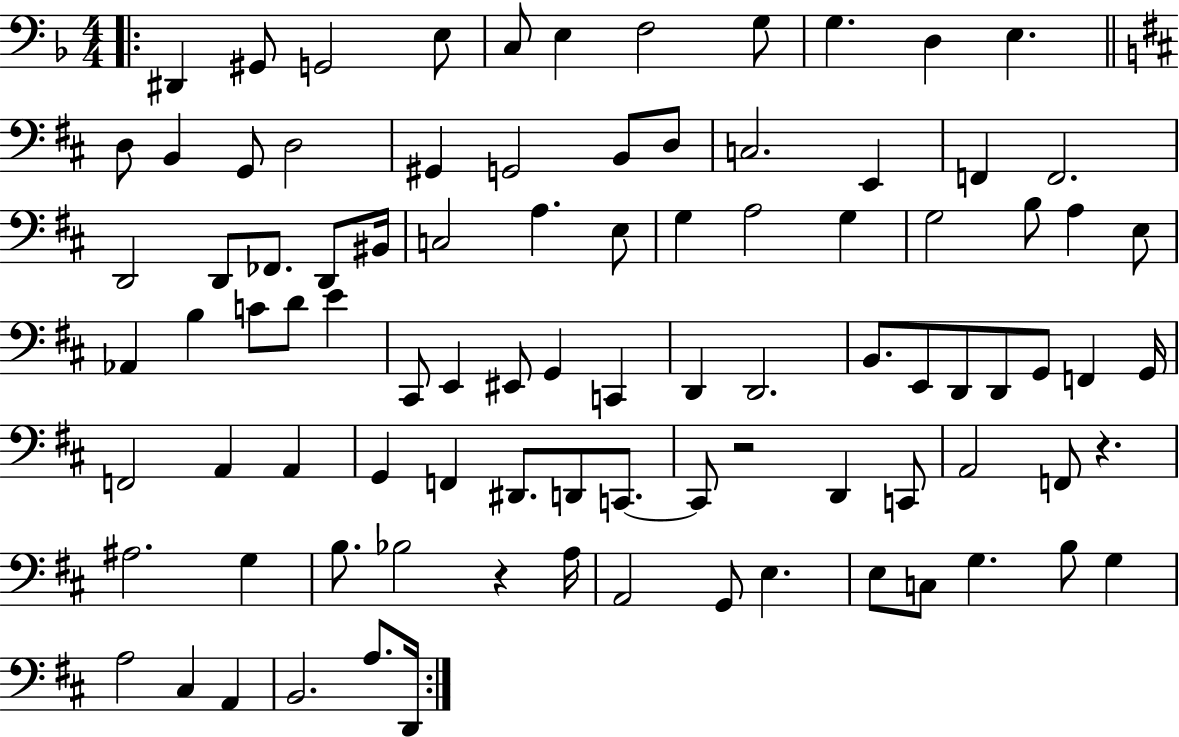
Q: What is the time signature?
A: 4/4